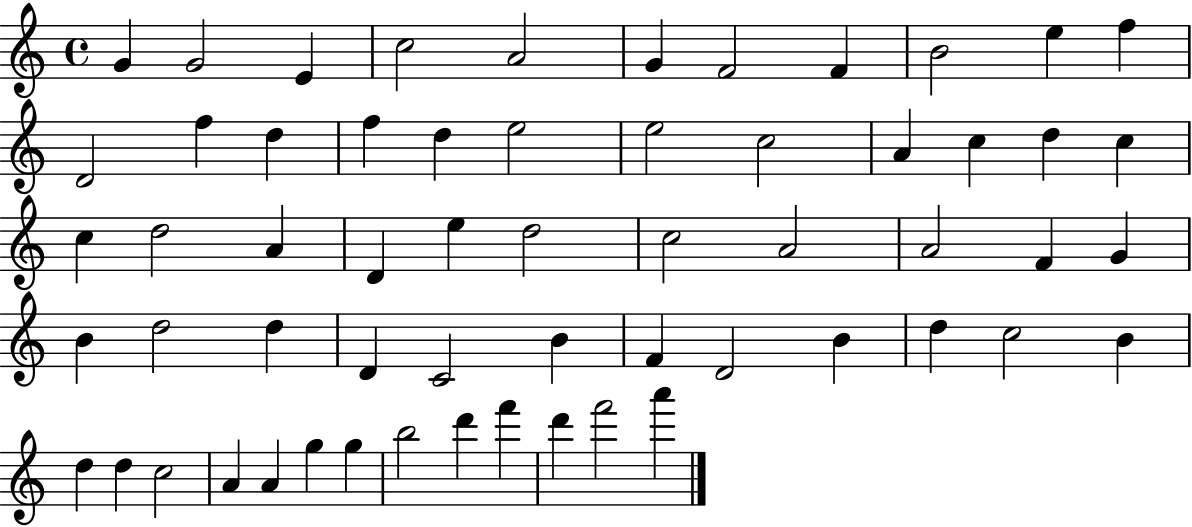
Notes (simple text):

G4/q G4/h E4/q C5/h A4/h G4/q F4/h F4/q B4/h E5/q F5/q D4/h F5/q D5/q F5/q D5/q E5/h E5/h C5/h A4/q C5/q D5/q C5/q C5/q D5/h A4/q D4/q E5/q D5/h C5/h A4/h A4/h F4/q G4/q B4/q D5/h D5/q D4/q C4/h B4/q F4/q D4/h B4/q D5/q C5/h B4/q D5/q D5/q C5/h A4/q A4/q G5/q G5/q B5/h D6/q F6/q D6/q F6/h A6/q